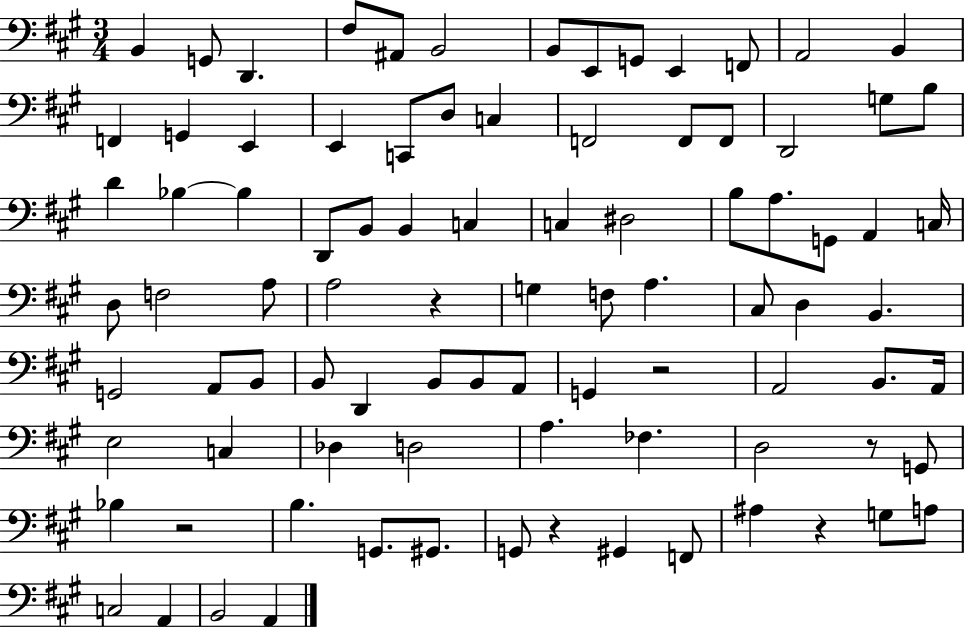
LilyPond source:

{
  \clef bass
  \numericTimeSignature
  \time 3/4
  \key a \major
  b,4 g,8 d,4. | fis8 ais,8 b,2 | b,8 e,8 g,8 e,4 f,8 | a,2 b,4 | \break f,4 g,4 e,4 | e,4 c,8 d8 c4 | f,2 f,8 f,8 | d,2 g8 b8 | \break d'4 bes4~ bes4 | d,8 b,8 b,4 c4 | c4 dis2 | b8 a8. g,8 a,4 c16 | \break d8 f2 a8 | a2 r4 | g4 f8 a4. | cis8 d4 b,4. | \break g,2 a,8 b,8 | b,8 d,4 b,8 b,8 a,8 | g,4 r2 | a,2 b,8. a,16 | \break e2 c4 | des4 d2 | a4. fes4. | d2 r8 g,8 | \break bes4 r2 | b4. g,8. gis,8. | g,8 r4 gis,4 f,8 | ais4 r4 g8 a8 | \break c2 a,4 | b,2 a,4 | \bar "|."
}